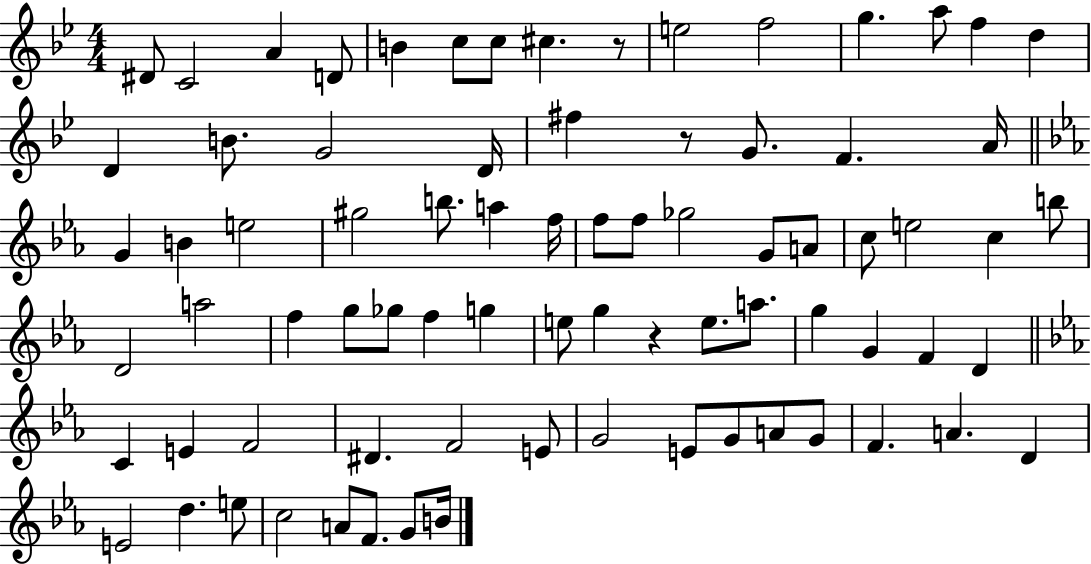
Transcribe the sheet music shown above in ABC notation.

X:1
T:
M:4/4
L:1/8
K:Bb
^D C4 A2 =D | =B2 c c ^c3 z | =e4 f4 | g3 a f2 d2 |
D2 =B3/2 G4 D/2 | ^f2 z G3/2 =F3 A/2 ||
K:Cm
G2 =B2 =e4 | ^g4 =b3/2 =a2 f/2 | f f _g4 =G =A | c =e4 c2 =b |
D4 =a4 | f2 g _g f2 =g2 | =e g2 z2 =e3/2 =a3/2 | g2 G2 F2 D2 ||
K:Cm
C2 =E2 F4 | ^D3 F4 =E | G4 =E G =A G | F3 =A3 D2 |
=E4 d3 =e | c4 =A F3/2 G =B/2 |]